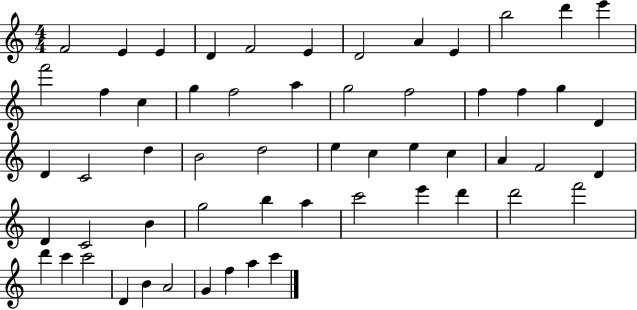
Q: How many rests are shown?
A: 0